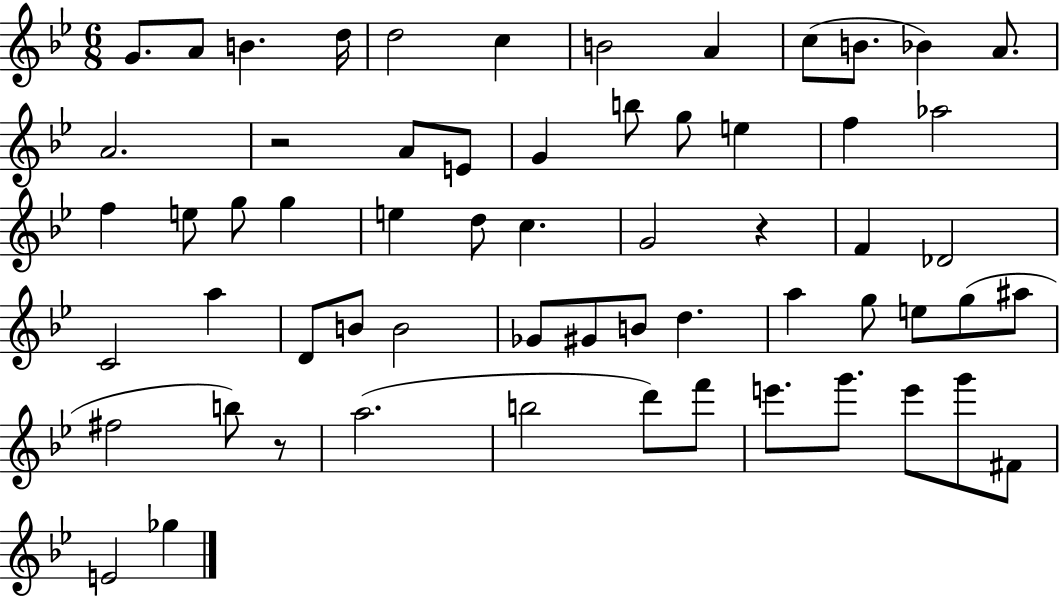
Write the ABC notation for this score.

X:1
T:
M:6/8
L:1/8
K:Bb
G3/2 A =B3 d/2 | d4 c2 | =B4 A2 | (c =B3/2 _B2) A3/2 |
A6 | z4 A =E | G2 =b g =e2 | f2 _a4 |
f2 =e g g2 | =e2 d c3 | G4 z2 | F2 _D4 |
C4 a2 | D =B =B4 | _G ^G =B d3 | a2 g =e (g ^a |
^f4 =b) z | (a6 | =b4 d') f' | =e'3/2 g'3/2 =e' g' ^F |
=E4 _g2 |]